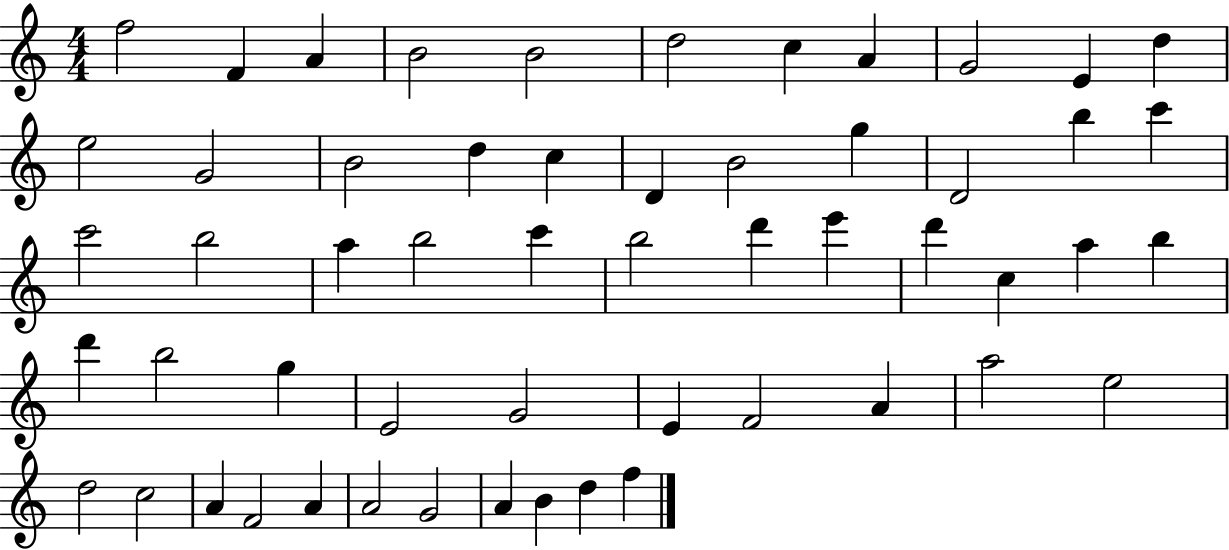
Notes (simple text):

F5/h F4/q A4/q B4/h B4/h D5/h C5/q A4/q G4/h E4/q D5/q E5/h G4/h B4/h D5/q C5/q D4/q B4/h G5/q D4/h B5/q C6/q C6/h B5/h A5/q B5/h C6/q B5/h D6/q E6/q D6/q C5/q A5/q B5/q D6/q B5/h G5/q E4/h G4/h E4/q F4/h A4/q A5/h E5/h D5/h C5/h A4/q F4/h A4/q A4/h G4/h A4/q B4/q D5/q F5/q